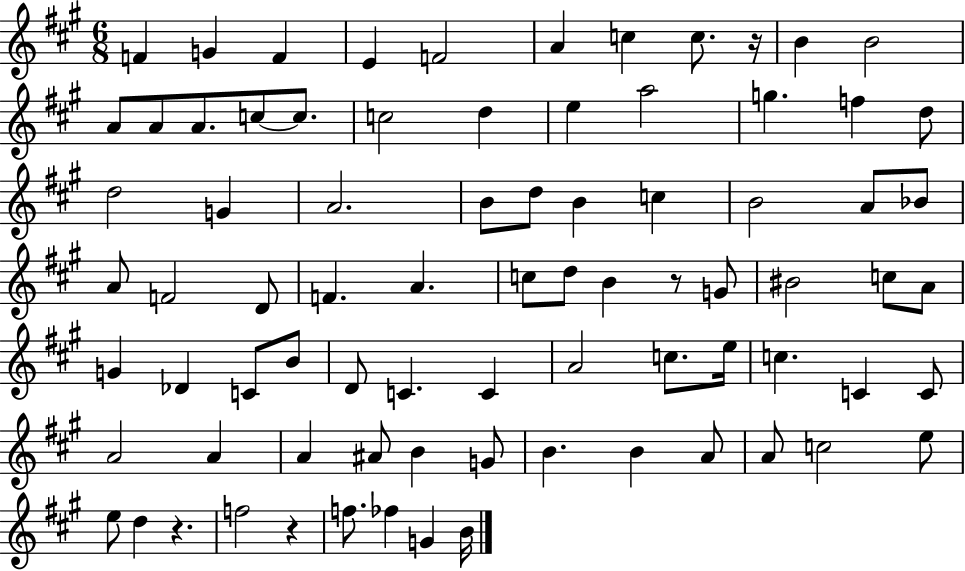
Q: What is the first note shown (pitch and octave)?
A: F4